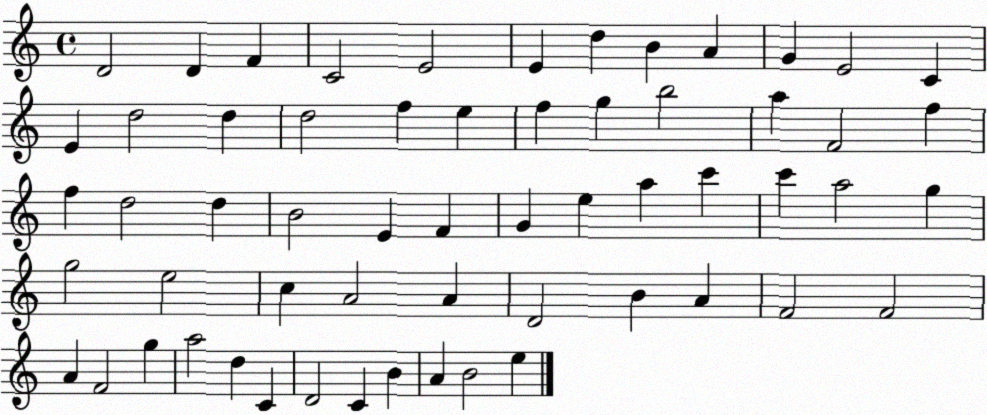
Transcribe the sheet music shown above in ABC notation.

X:1
T:
M:C
L:1/8
K:C
D4 D2 F2 | C4 E4 | E2 d2 B2 A2 | G2 E4 C2 |
E2 d4 d2 | d4 f2 e2 | f2 g2 b4 | a2 F4 f2 |
f2 d4 d2 | B4 E2 F2 | G2 e2 a2 c'2 | c'2 a4 g2 |
g4 e4 | c2 A4 A2 | D4 B2 A2 | F4 F4 |
A2 F4 g2 | a4 d2 C2 | D4 C2 B2 | A2 B4 e2 |]